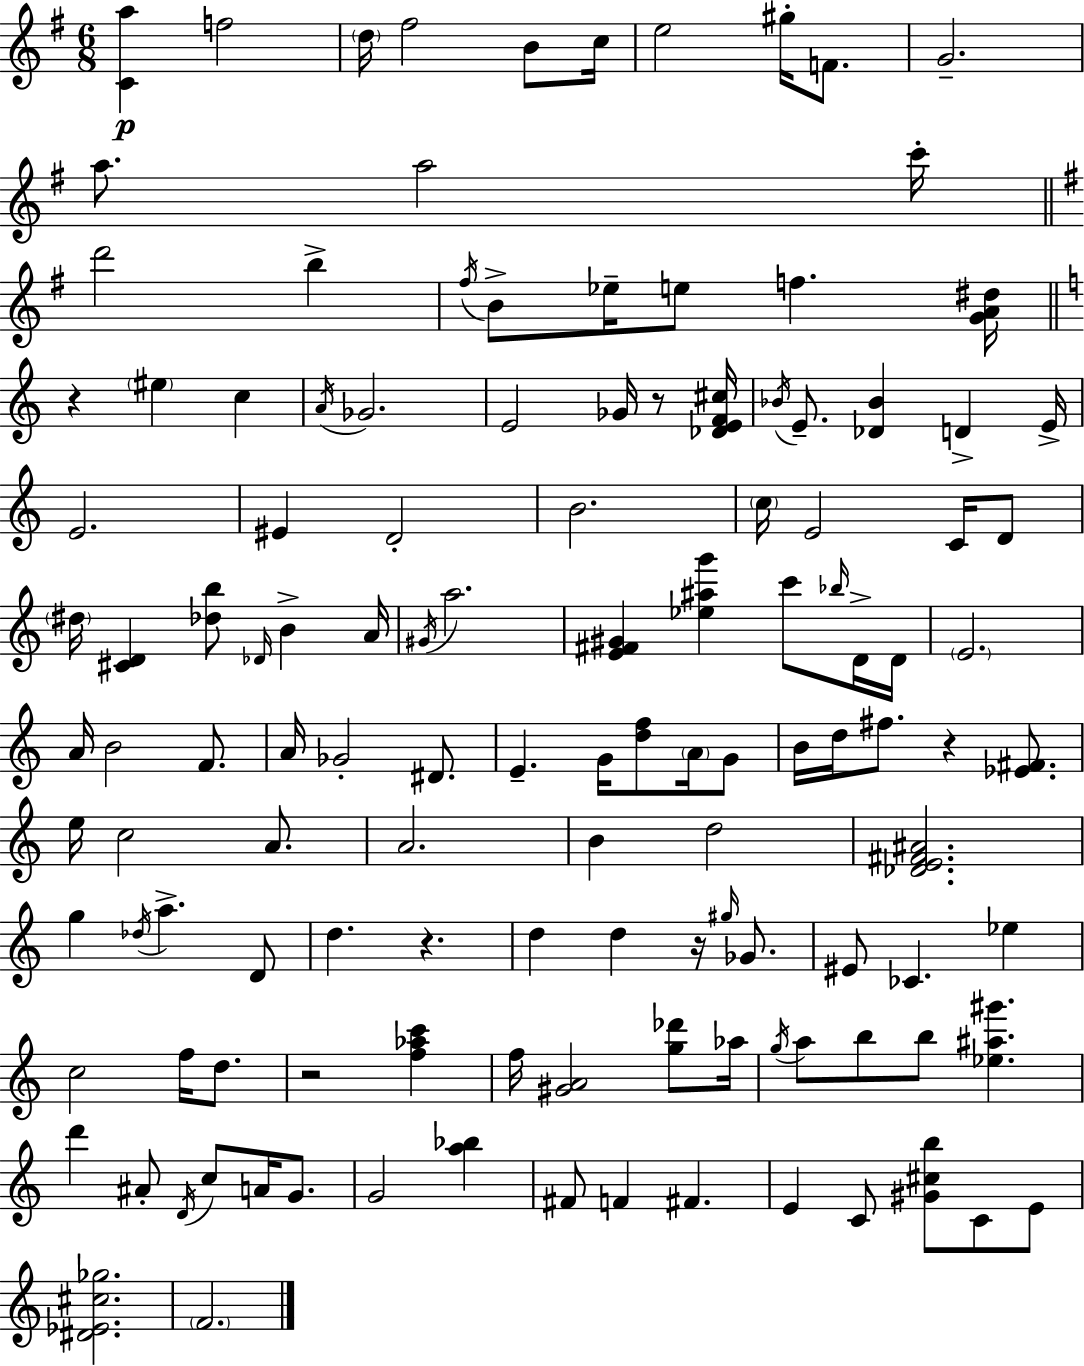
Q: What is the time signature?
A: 6/8